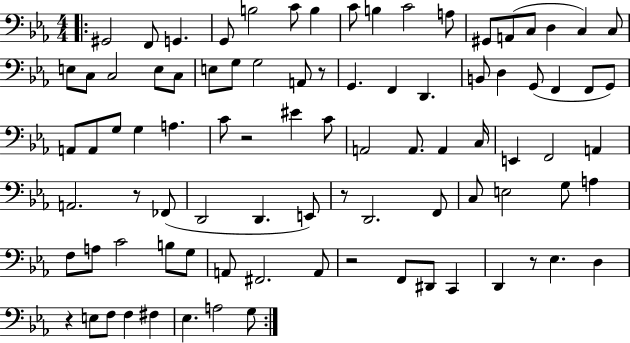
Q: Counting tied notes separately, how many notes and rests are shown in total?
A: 89